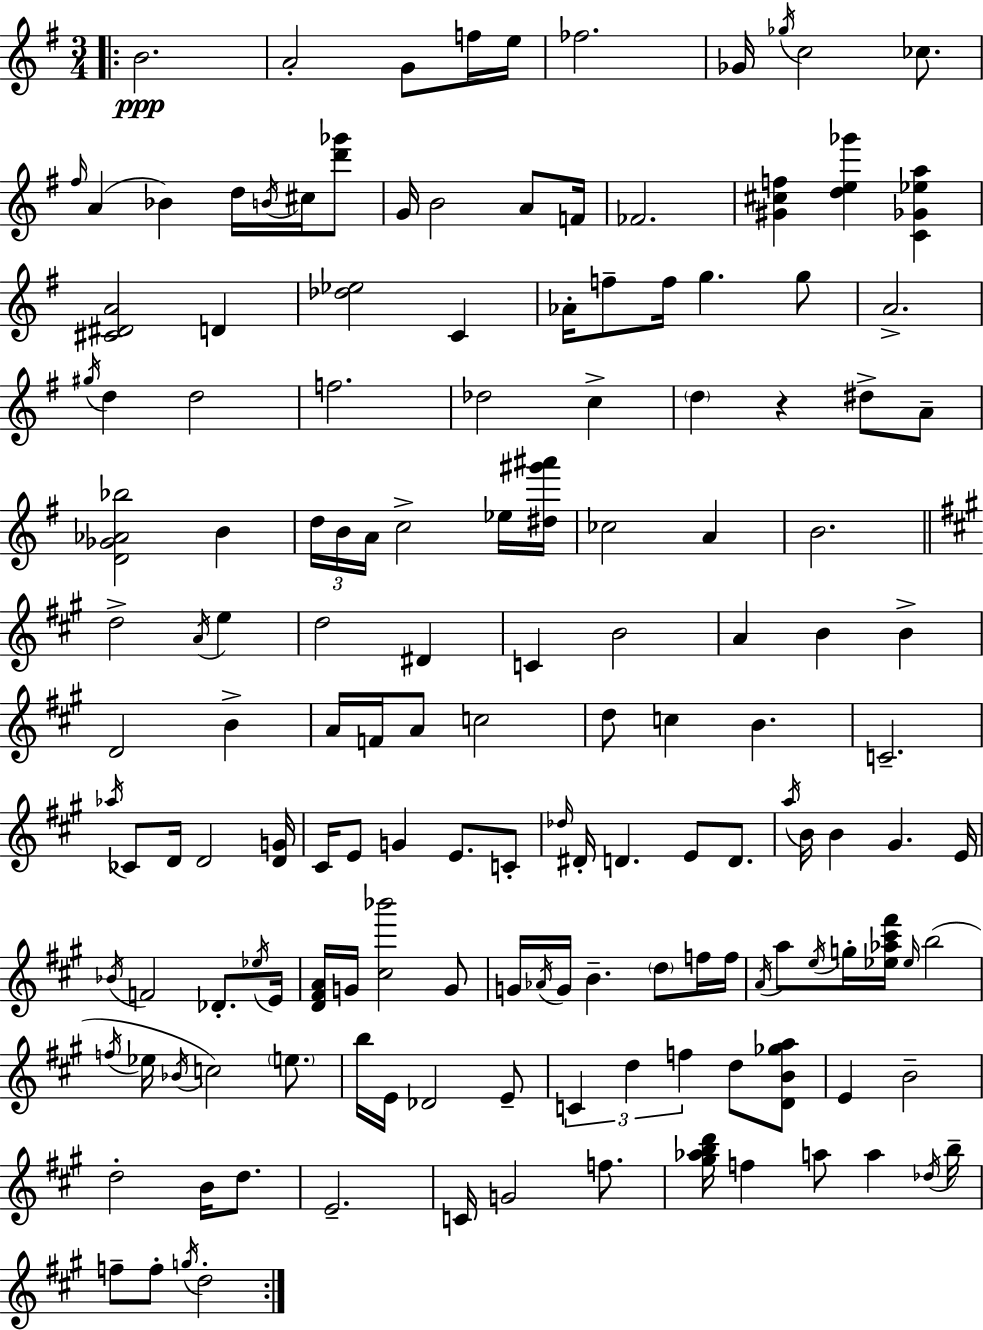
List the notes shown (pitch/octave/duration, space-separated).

B4/h. A4/h G4/e F5/s E5/s Fb5/h. Gb4/s {Gb5/s} C5/h Cb5/e. {F#5/s} A4/q Bb4/q D5/s {B4/s} C#5/s [D6,Gb6]/e G4/s B4/h A4/e F4/s Fb4/h. [G#4,C#5,F5]/q [D5,E5,Gb6]/q [C4,Gb4,Eb5,A5]/q [C#4,D#4,A4]/h D4/q [Db5,Eb5]/h C4/q Ab4/s F5/e F5/s G5/q. G5/e A4/h. {G#5/s} D5/q D5/h F5/h. Db5/h C5/q D5/q R/q D#5/e A4/e [D4,Gb4,Ab4,Bb5]/h B4/q 3(D5/s B4/s A4/s) C5/h Eb5/s [D#5,G#6,A#6]/s Cb5/h A4/q B4/h. D5/h {A4/s} E5/q D5/h D#4/q C4/q B4/h A4/q B4/q B4/q D4/h B4/q A4/s F4/s A4/e C5/h D5/e C5/q B4/q. C4/h. {Ab5/s} Cb4/e D4/s D4/h [D4,G4]/s C#4/s E4/e G4/q E4/e. C4/e {Db5/s} D#4/s D4/q. E4/e D4/e. {A5/s} B4/s B4/q G#4/q. E4/s {Bb4/s} F4/h Db4/e. {Eb5/s} E4/s [D4,F#4,A4]/s G4/s [C#5,Bb6]/h G4/e G4/s {Ab4/s} G4/s B4/q. D5/e F5/s F5/s {A4/s} A5/e {E5/s} G5/s [Eb5,Ab5,C#6,F#6]/s {Eb5/s} B5/h {F5/s} Eb5/s {Bb4/s} C5/h E5/e. B5/s E4/s Db4/h E4/e 3(C4/q D5/q F5/q) D5/e [D4,B4,Gb5,A5]/e E4/q B4/h D5/h B4/s D5/e. E4/h. C4/s G4/h F5/e. [G#5,Ab5,B5,D6]/s F5/q A5/e A5/q {Db5/s} B5/s F5/e F5/e {G5/s} D5/h